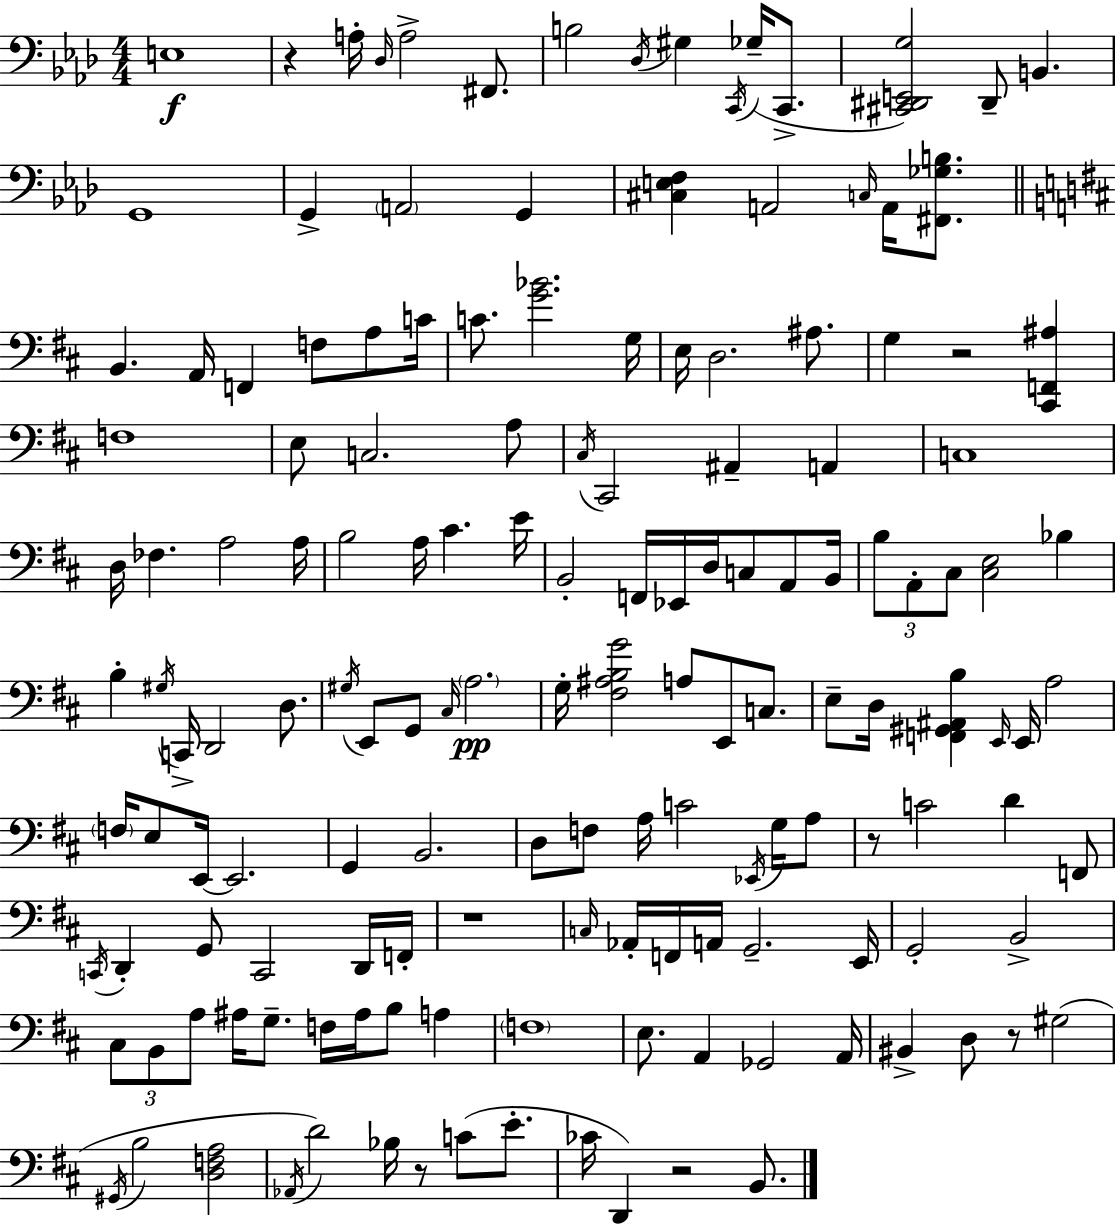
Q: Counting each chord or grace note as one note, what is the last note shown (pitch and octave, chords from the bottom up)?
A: B2